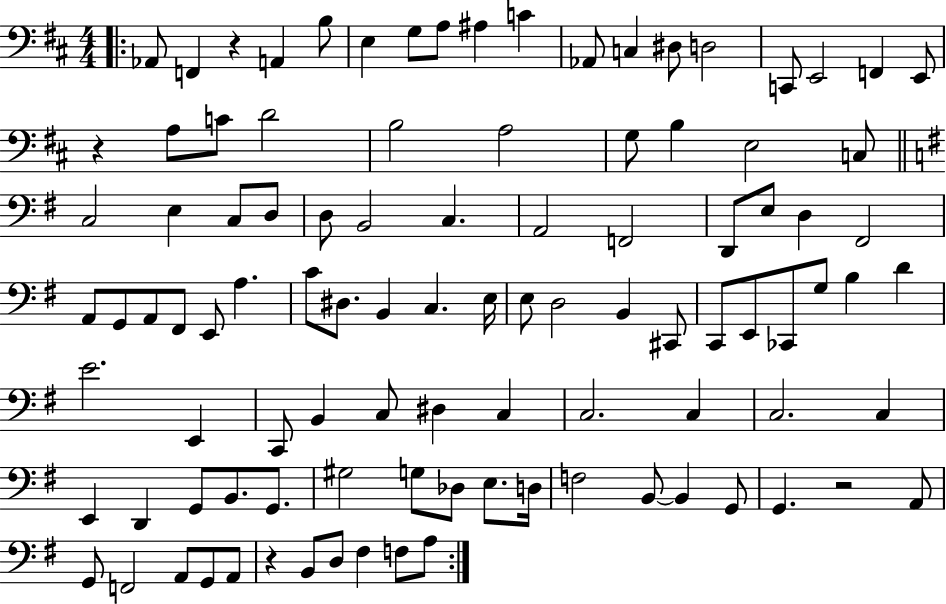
{
  \clef bass
  \numericTimeSignature
  \time 4/4
  \key d \major
  \repeat volta 2 { \bar ".|:" aes,8 f,4 r4 a,4 b8 | e4 g8 a8 ais4 c'4 | aes,8 c4 dis8 d2 | c,8 e,2 f,4 e,8 | \break r4 a8 c'8 d'2 | b2 a2 | g8 b4 e2 c8 | \bar "||" \break \key e \minor c2 e4 c8 d8 | d8 b,2 c4. | a,2 f,2 | d,8 e8 d4 fis,2 | \break a,8 g,8 a,8 fis,8 e,8 a4. | c'8 dis8. b,4 c4. e16 | e8 d2 b,4 cis,8 | c,8 e,8 ces,8 g8 b4 d'4 | \break e'2. e,4 | c,8 b,4 c8 dis4 c4 | c2. c4 | c2. c4 | \break e,4 d,4 g,8 b,8. g,8. | gis2 g8 des8 e8. d16 | f2 b,8~ b,4 g,8 | g,4. r2 a,8 | \break g,8 f,2 a,8 g,8 a,8 | r4 b,8 d8 fis4 f8 a8 | }
}